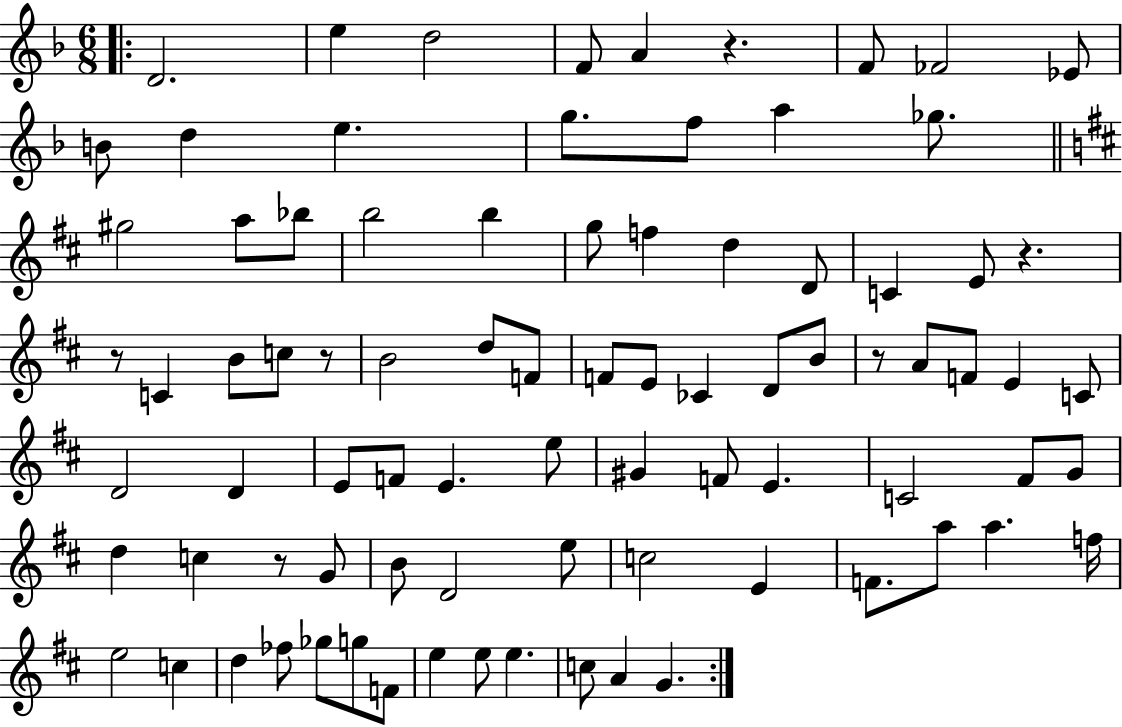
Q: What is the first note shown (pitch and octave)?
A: D4